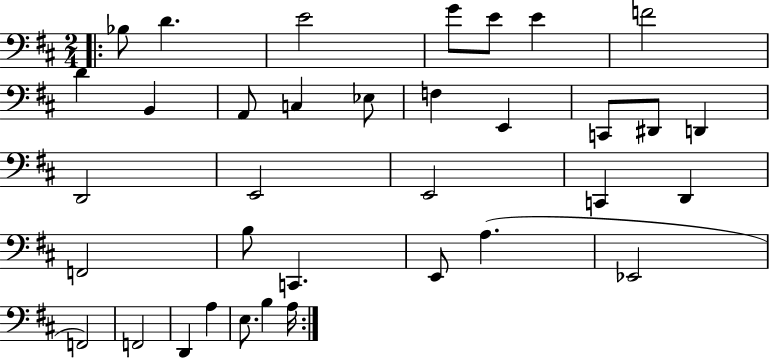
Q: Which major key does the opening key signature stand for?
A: D major